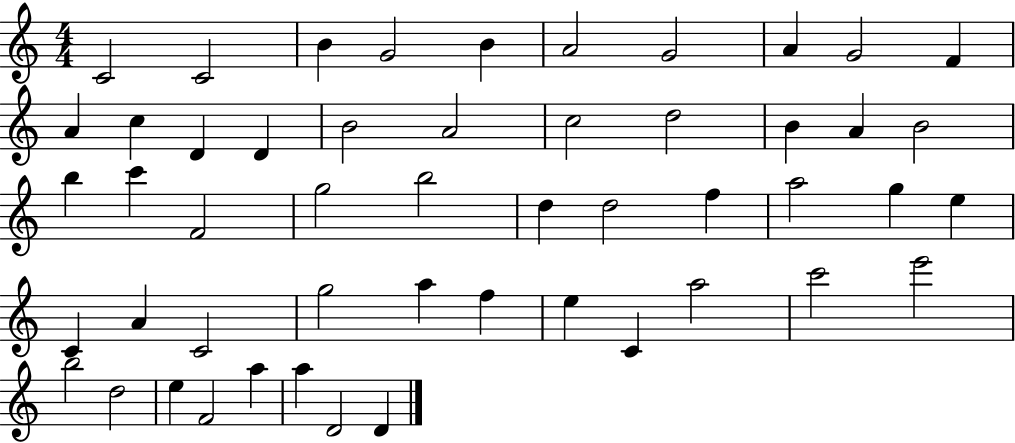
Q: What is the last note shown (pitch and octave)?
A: D4